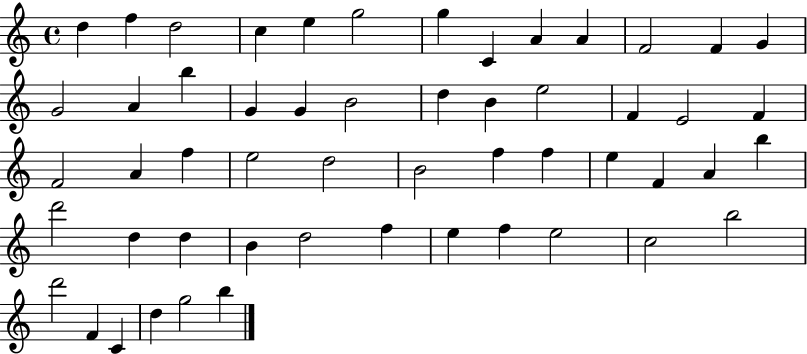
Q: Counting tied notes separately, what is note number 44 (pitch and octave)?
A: E5